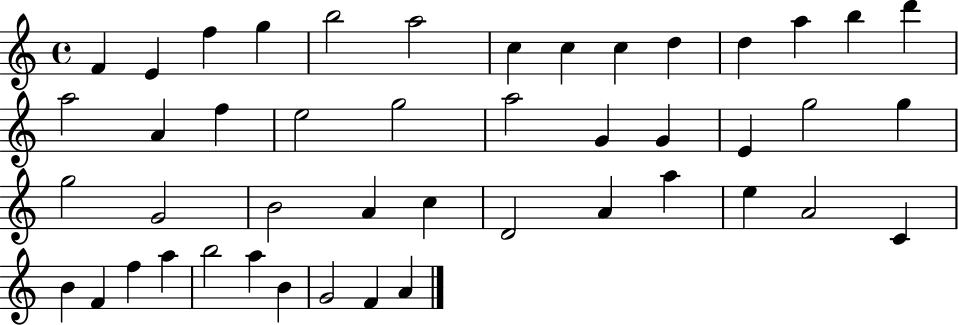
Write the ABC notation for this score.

X:1
T:
M:C
L:1/8
K:C
F2 E2 f2 g2 | b4 a4 | c2 c2 c2 d2 | d2 a2 b2 d'2 |
a4 A2 f2 | e4 g4 | a4 G2 G2 | E2 g4 g2 |
g4 G4 | B4 A2 c2 | D4 A2 a2 | e2 A4 C2 |
B2 F2 f2 a2 | b4 a2 B2 | G4 F2 A2 |]